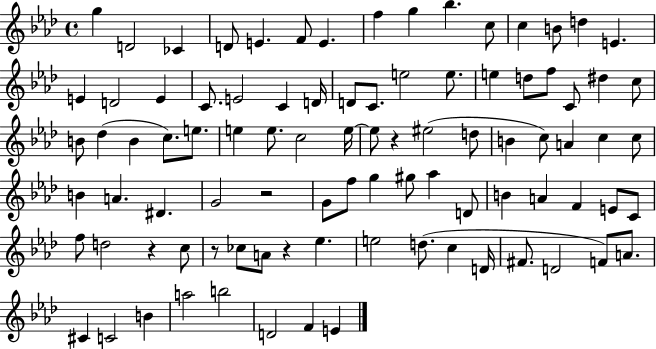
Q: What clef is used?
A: treble